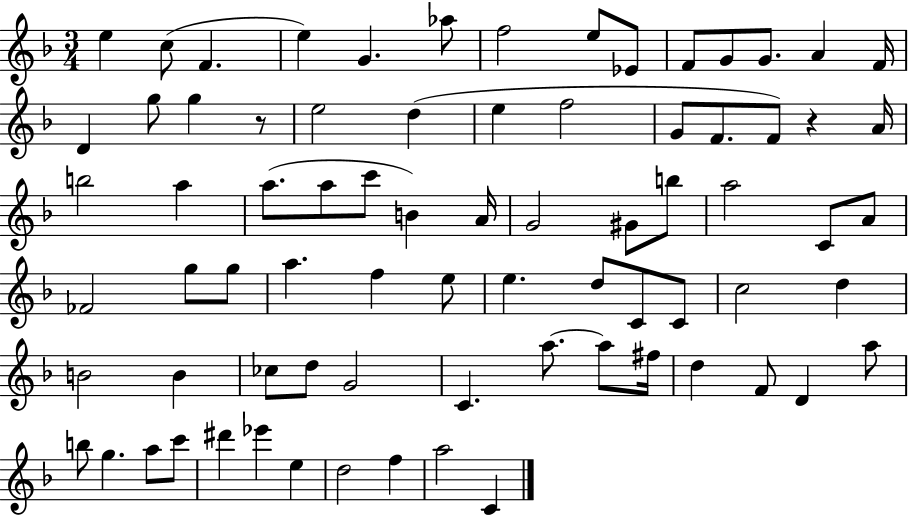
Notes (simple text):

E5/q C5/e F4/q. E5/q G4/q. Ab5/e F5/h E5/e Eb4/e F4/e G4/e G4/e. A4/q F4/s D4/q G5/e G5/q R/e E5/h D5/q E5/q F5/h G4/e F4/e. F4/e R/q A4/s B5/h A5/q A5/e. A5/e C6/e B4/q A4/s G4/h G#4/e B5/e A5/h C4/e A4/e Fb4/h G5/e G5/e A5/q. F5/q E5/e E5/q. D5/e C4/e C4/e C5/h D5/q B4/h B4/q Cb5/e D5/e G4/h C4/q. A5/e. A5/e F#5/s D5/q F4/e D4/q A5/e B5/e G5/q. A5/e C6/e D#6/q Eb6/q E5/q D5/h F5/q A5/h C4/q